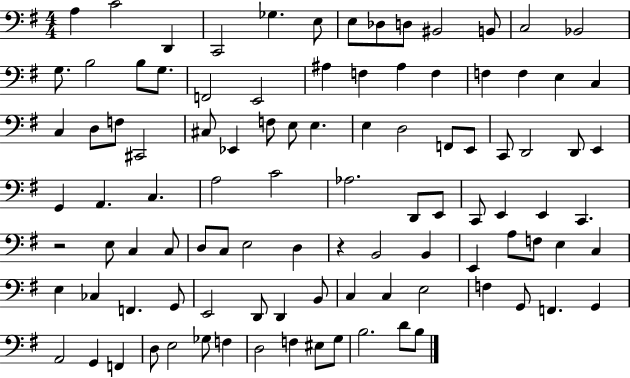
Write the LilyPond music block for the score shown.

{
  \clef bass
  \numericTimeSignature
  \time 4/4
  \key g \major
  a4 c'2 d,4 | c,2 ges4. e8 | e8 des8 d8 bis,2 b,8 | c2 bes,2 | \break g8. b2 b8 g8. | f,2 e,2 | ais4 f4 ais4 f4 | f4 f4 e4 c4 | \break c4 d8 f8 cis,2 | cis8 ees,4 f8 e8 e4. | e4 d2 f,8 e,8 | c,8 d,2 d,8 e,4 | \break g,4 a,4. c4. | a2 c'2 | aes2. d,8 e,8 | c,8 e,4 e,4 c,4. | \break r2 e8 c4 c8 | d8 c8 e2 d4 | r4 b,2 b,4 | e,4 a8 f8 e4 c4 | \break e4 ces4 f,4. g,8 | e,2 d,8 d,4 b,8 | c4 c4 e2 | f4 g,8 f,4. g,4 | \break a,2 g,4 f,4 | d8 e2 ges8 f4 | d2 f4 eis8 g8 | b2. d'8 b8 | \break \bar "|."
}